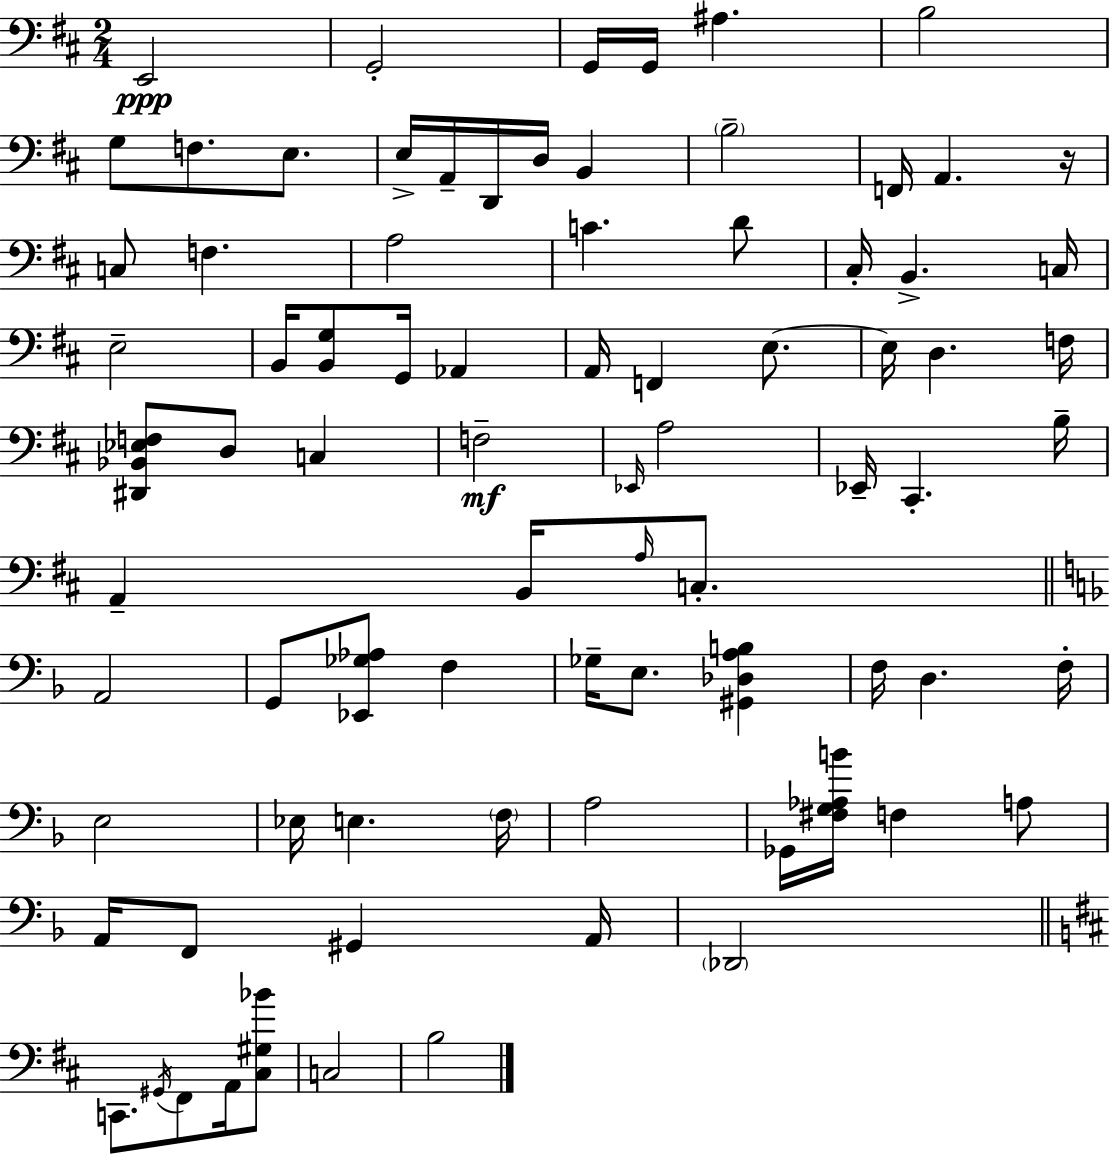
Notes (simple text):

E2/h G2/h G2/s G2/s A#3/q. B3/h G3/e F3/e. E3/e. E3/s A2/s D2/s D3/s B2/q B3/h F2/s A2/q. R/s C3/e F3/q. A3/h C4/q. D4/e C#3/s B2/q. C3/s E3/h B2/s [B2,G3]/e G2/s Ab2/q A2/s F2/q E3/e. E3/s D3/q. F3/s [D#2,Bb2,Eb3,F3]/e D3/e C3/q F3/h {Eb2/s} A3/h Eb2/s C#2/q. B3/s A2/q B2/s {A3/s} C3/e. A2/h G2/e [Eb2,Gb3,Ab3]/e F3/q Gb3/s E3/e. [G#2,Db3,A3,B3]/q F3/s D3/q. F3/s E3/h Eb3/s E3/q. F3/s A3/h Gb2/s [F#3,G3,Ab3,B4]/s F3/q A3/e A2/s F2/e G#2/q A2/s Db2/h C2/e. {G#2/s} F#2/e A2/s [C#3,G#3,Bb4]/e C3/h B3/h